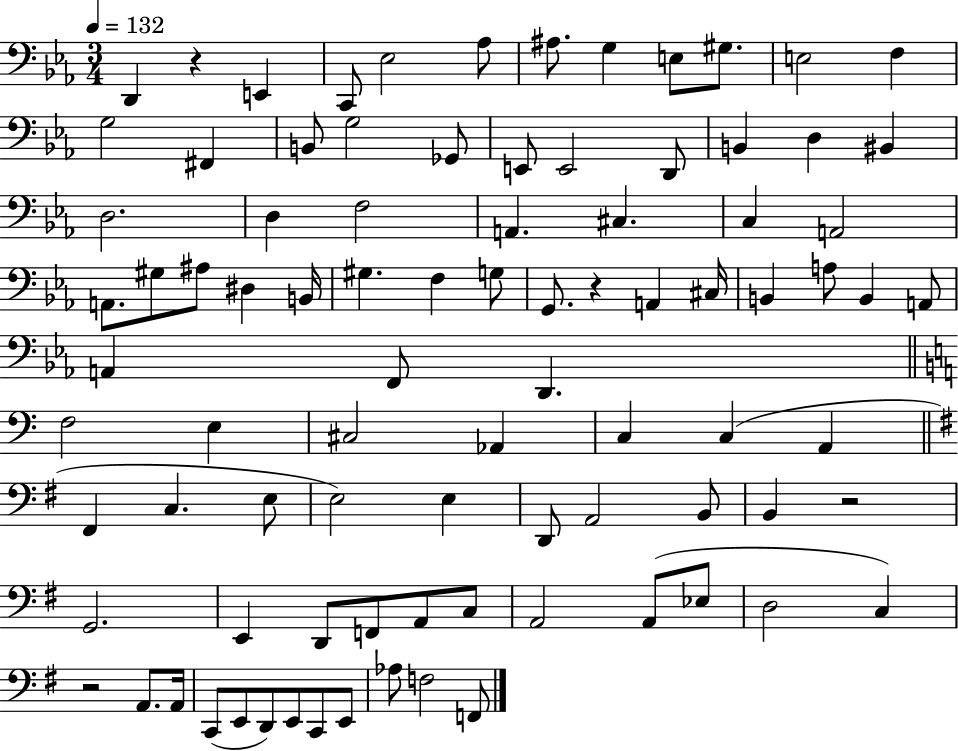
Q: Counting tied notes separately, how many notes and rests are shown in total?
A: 89